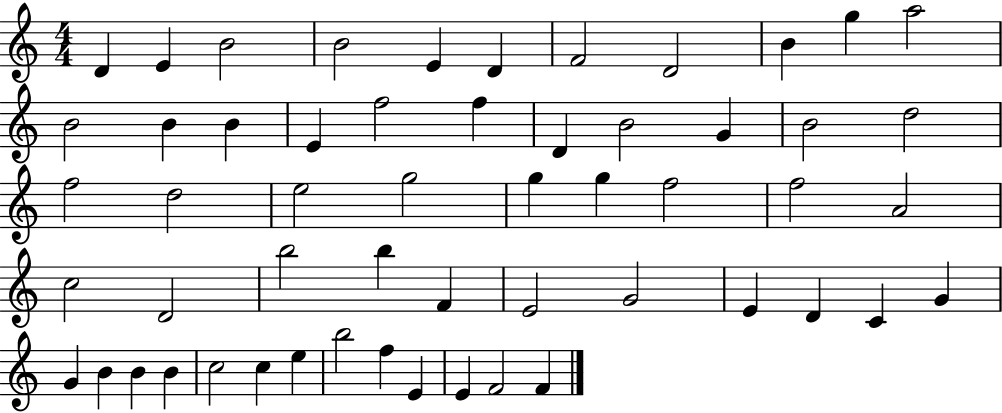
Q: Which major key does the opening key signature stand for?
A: C major